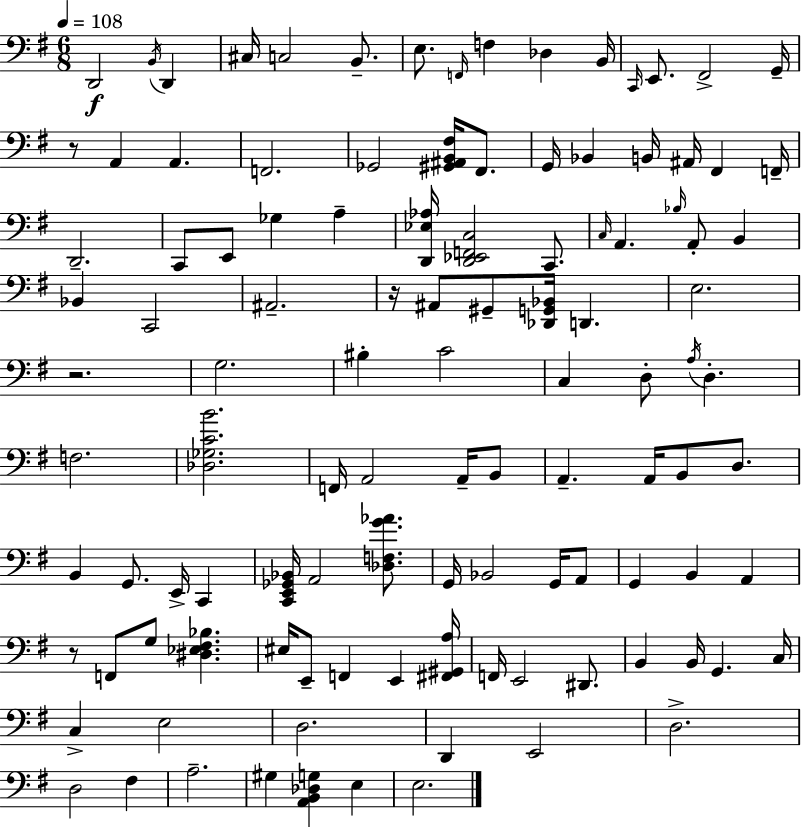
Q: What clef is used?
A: bass